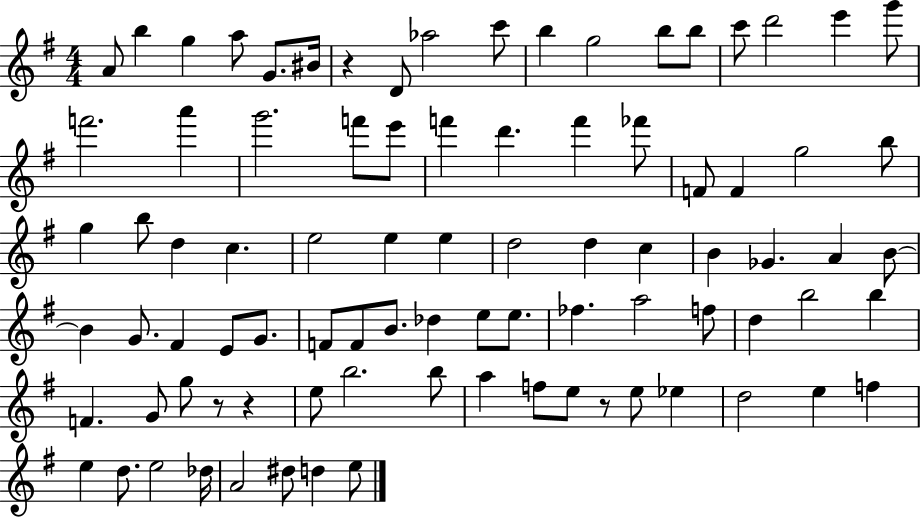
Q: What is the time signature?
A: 4/4